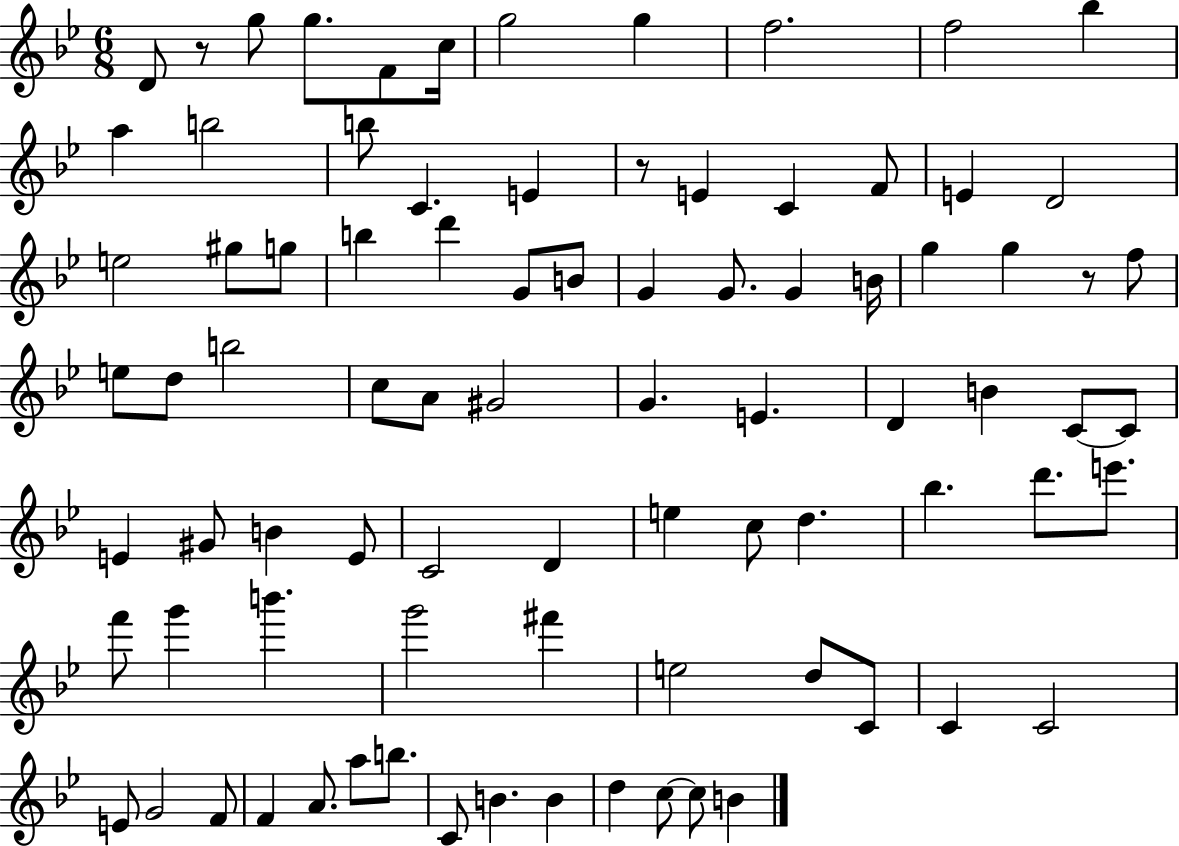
{
  \clef treble
  \numericTimeSignature
  \time 6/8
  \key bes \major
  d'8 r8 g''8 g''8. f'8 c''16 | g''2 g''4 | f''2. | f''2 bes''4 | \break a''4 b''2 | b''8 c'4. e'4 | r8 e'4 c'4 f'8 | e'4 d'2 | \break e''2 gis''8 g''8 | b''4 d'''4 g'8 b'8 | g'4 g'8. g'4 b'16 | g''4 g''4 r8 f''8 | \break e''8 d''8 b''2 | c''8 a'8 gis'2 | g'4. e'4. | d'4 b'4 c'8~ c'8 | \break e'4 gis'8 b'4 e'8 | c'2 d'4 | e''4 c''8 d''4. | bes''4. d'''8. e'''8. | \break f'''8 g'''4 b'''4. | g'''2 fis'''4 | e''2 d''8 c'8 | c'4 c'2 | \break e'8 g'2 f'8 | f'4 a'8. a''8 b''8. | c'8 b'4. b'4 | d''4 c''8~ c''8 b'4 | \break \bar "|."
}